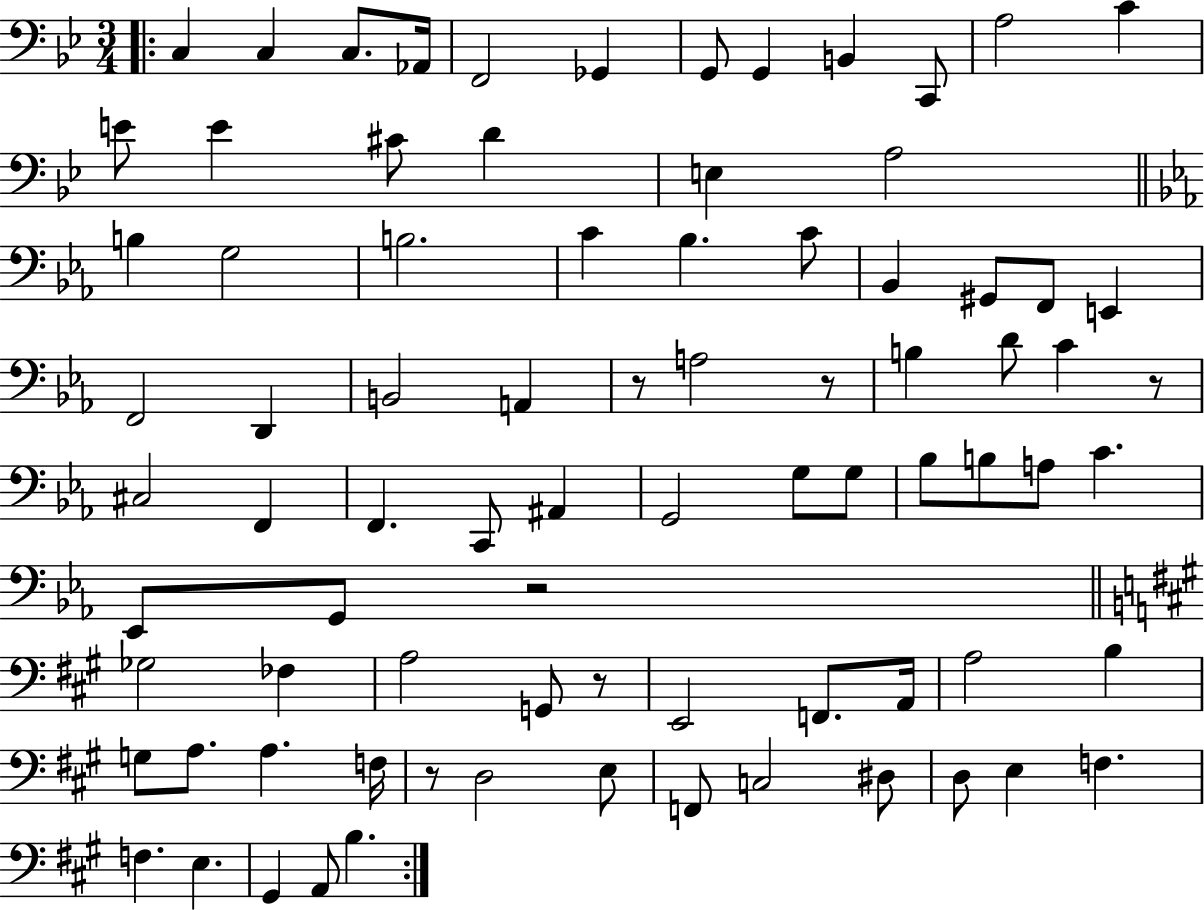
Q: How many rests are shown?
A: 6